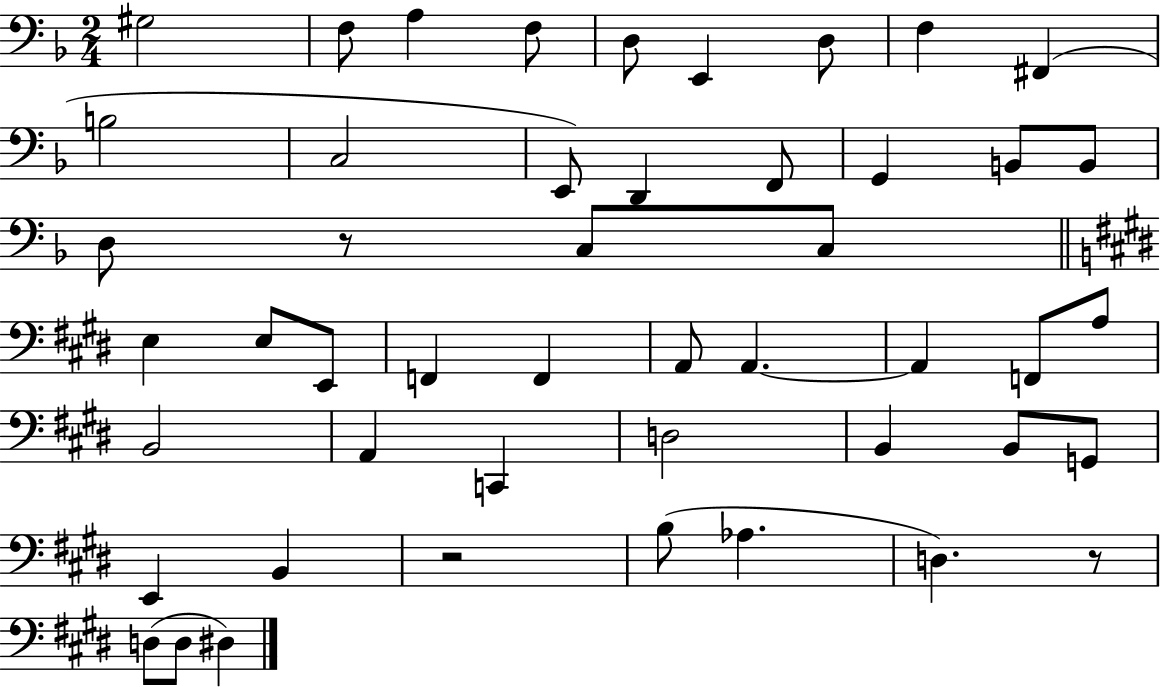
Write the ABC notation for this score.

X:1
T:
M:2/4
L:1/8
K:F clef=bass
^G,4 | F, A,2 F, | D, E,,2 D, | F,2 (^F,,2 |
=B,4 | C,4 | E,,) D,,2 F,, | G,,2 =B,, =B,, |
D, z C, C, ||
K:E clef=bass
E,2 E, E,, | =F,,2 =F,,2 | A,, A,,3- | A,,2 =F,, A, |
B,,4 | A,,2 =C,,2 | =D,4 | B,,2 B,, =G,, |
E,,2 B,,2 | z4 | (B, _A,3 | =D,3) z |
(=D, =D, ^D,2) |]